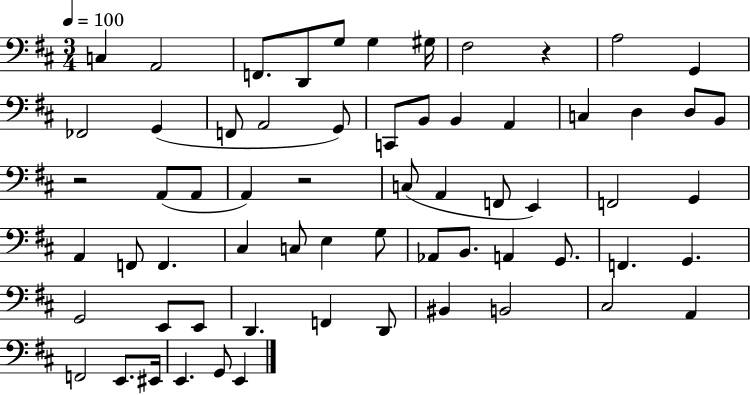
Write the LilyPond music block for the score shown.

{
  \clef bass
  \numericTimeSignature
  \time 3/4
  \key d \major
  \tempo 4 = 100
  c4 a,2 | f,8. d,8 g8 g4 gis16 | fis2 r4 | a2 g,4 | \break fes,2 g,4( | f,8 a,2 g,8) | c,8 b,8 b,4 a,4 | c4 d4 d8 b,8 | \break r2 a,8( a,8 | a,4) r2 | c8( a,4 f,8 e,4) | f,2 g,4 | \break a,4 f,8 f,4. | cis4 c8 e4 g8 | aes,8 b,8. a,4 g,8. | f,4. g,4. | \break g,2 e,8 e,8 | d,4. f,4 d,8 | bis,4 b,2 | cis2 a,4 | \break f,2 e,8. eis,16 | e,4. g,8 e,4 | \bar "|."
}